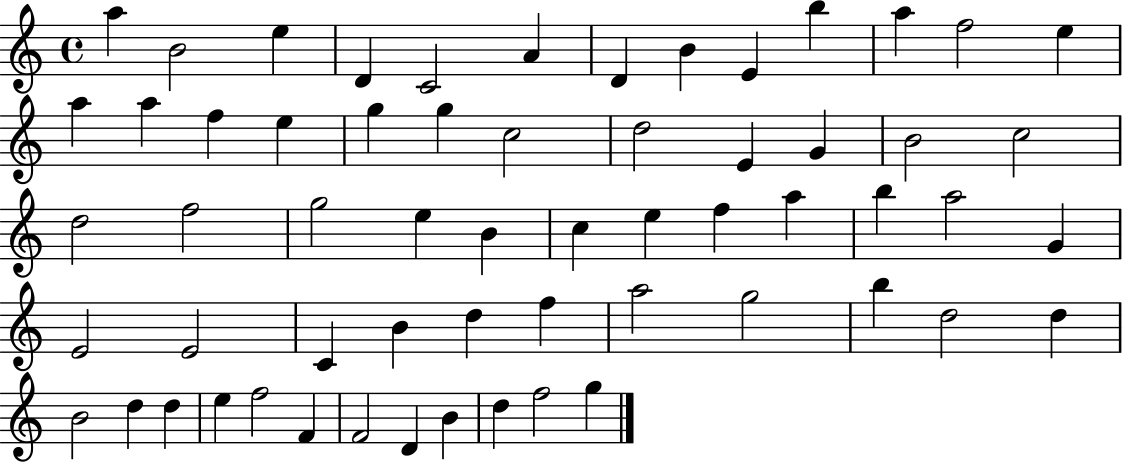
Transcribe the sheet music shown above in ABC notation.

X:1
T:
M:C
L:1/8
K:C
a2 B4 e2 | D2 C4 A2 | D2 B2 E2 b2 | a2 f4 e2 |
a2 a2 f2 e2 | g2 g2 c4 | d4 E2 G2 | B4 c4 |
d4 f4 | g4 e2 B2 | c2 e2 f2 a2 | b2 a4 G2 |
E4 E4 | C2 B2 d2 f2 | a4 g4 | b2 d4 d2 |
B4 d2 d2 | e2 f4 F2 | F4 D2 B2 | d2 f4 g2 |]